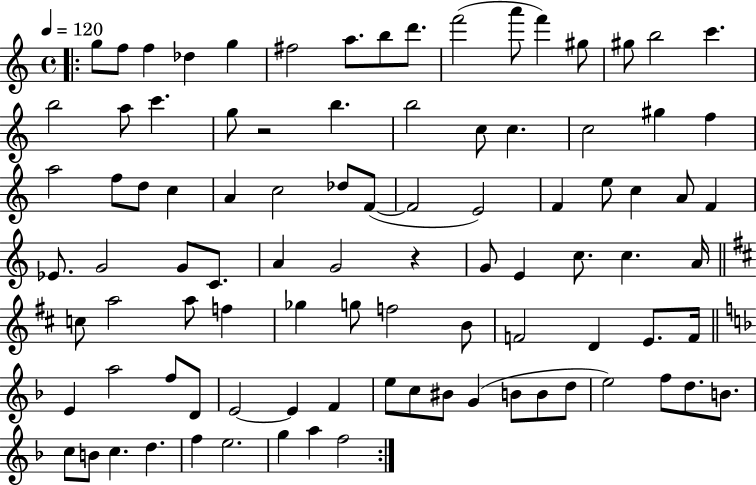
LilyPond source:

{
  \clef treble
  \time 4/4
  \defaultTimeSignature
  \key c \major
  \tempo 4 = 120
  \repeat volta 2 { \bar ".|:" g''8 f''8 f''4 des''4 g''4 | fis''2 a''8. b''8 d'''8. | f'''2( a'''8 f'''4) gis''8 | gis''8 b''2 c'''4. | \break b''2 a''8 c'''4. | g''8 r2 b''4. | b''2 c''8 c''4. | c''2 gis''4 f''4 | \break a''2 f''8 d''8 c''4 | a'4 c''2 des''8 f'8~( | f'2 e'2) | f'4 e''8 c''4 a'8 f'4 | \break ees'8. g'2 g'8 c'8. | a'4 g'2 r4 | g'8 e'4 c''8. c''4. a'16 | \bar "||" \break \key d \major c''8 a''2 a''8 f''4 | ges''4 g''8 f''2 b'8 | f'2 d'4 e'8. f'16 | \bar "||" \break \key f \major e'4 a''2 f''8 d'8 | e'2~ e'4 f'4 | e''8 c''8 bis'8 g'4( b'8 b'8 d''8 | e''2) f''8 d''8. b'8. | \break c''8 b'8 c''4. d''4. | f''4 e''2. | g''4 a''4 f''2 | }
}